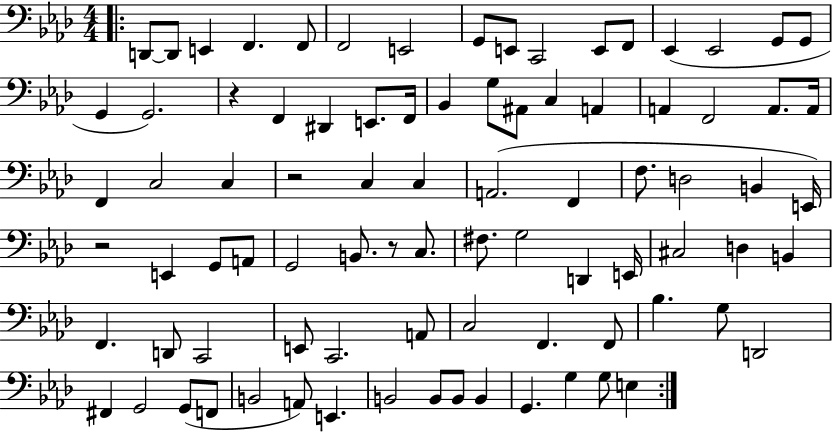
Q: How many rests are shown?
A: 4